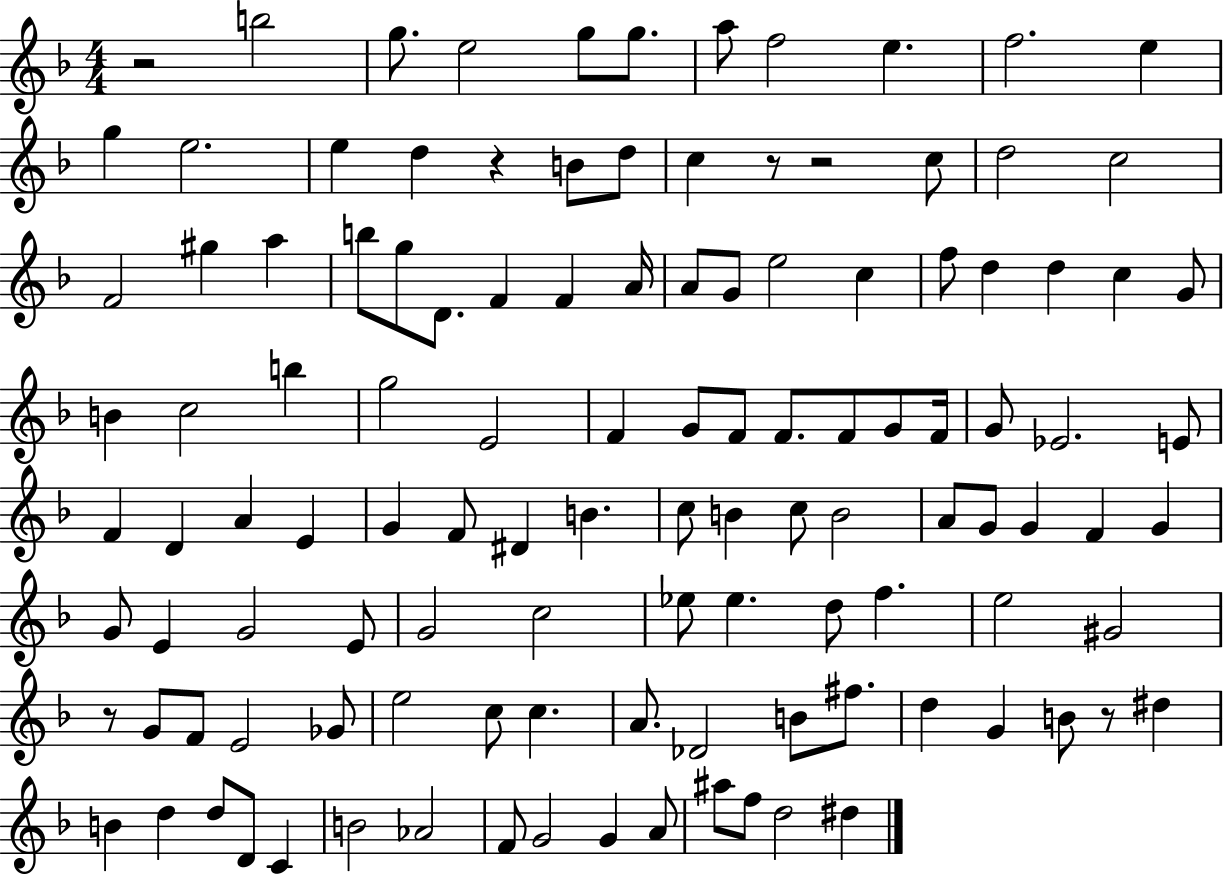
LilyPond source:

{
  \clef treble
  \numericTimeSignature
  \time 4/4
  \key f \major
  r2 b''2 | g''8. e''2 g''8 g''8. | a''8 f''2 e''4. | f''2. e''4 | \break g''4 e''2. | e''4 d''4 r4 b'8 d''8 | c''4 r8 r2 c''8 | d''2 c''2 | \break f'2 gis''4 a''4 | b''8 g''8 d'8. f'4 f'4 a'16 | a'8 g'8 e''2 c''4 | f''8 d''4 d''4 c''4 g'8 | \break b'4 c''2 b''4 | g''2 e'2 | f'4 g'8 f'8 f'8. f'8 g'8 f'16 | g'8 ees'2. e'8 | \break f'4 d'4 a'4 e'4 | g'4 f'8 dis'4 b'4. | c''8 b'4 c''8 b'2 | a'8 g'8 g'4 f'4 g'4 | \break g'8 e'4 g'2 e'8 | g'2 c''2 | ees''8 ees''4. d''8 f''4. | e''2 gis'2 | \break r8 g'8 f'8 e'2 ges'8 | e''2 c''8 c''4. | a'8. des'2 b'8 fis''8. | d''4 g'4 b'8 r8 dis''4 | \break b'4 d''4 d''8 d'8 c'4 | b'2 aes'2 | f'8 g'2 g'4 a'8 | ais''8 f''8 d''2 dis''4 | \break \bar "|."
}